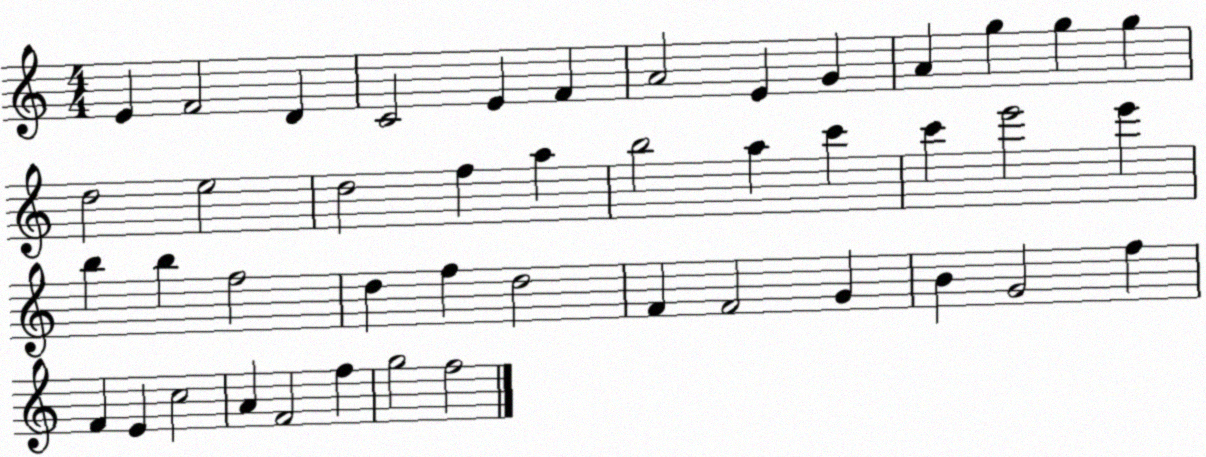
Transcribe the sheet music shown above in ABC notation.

X:1
T:
M:4/4
L:1/8
K:C
E2 F4 D2 | C4 E2 F2 | A4 E2 G2 | A2 g2 g2 g2 |
d4 e4 | d4 f2 a2 | b4 a2 c'2 | c'2 e'4 e'2 |
b2 b2 f4 | d2 f2 d4 | F2 F4 G2 | B2 G4 f2 |
F2 E2 c4 | A2 F4 f2 | g4 f4 |]